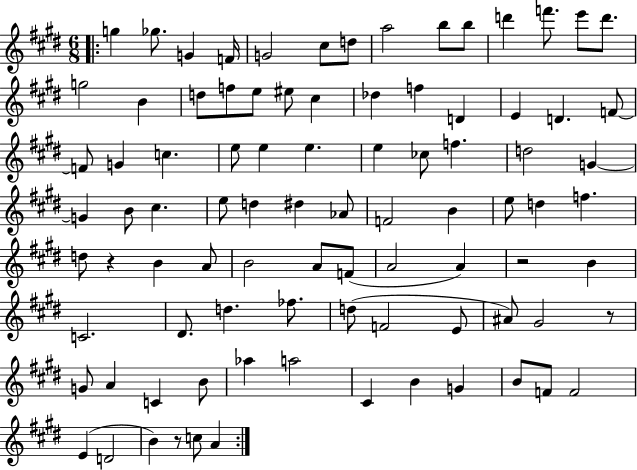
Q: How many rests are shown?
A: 4